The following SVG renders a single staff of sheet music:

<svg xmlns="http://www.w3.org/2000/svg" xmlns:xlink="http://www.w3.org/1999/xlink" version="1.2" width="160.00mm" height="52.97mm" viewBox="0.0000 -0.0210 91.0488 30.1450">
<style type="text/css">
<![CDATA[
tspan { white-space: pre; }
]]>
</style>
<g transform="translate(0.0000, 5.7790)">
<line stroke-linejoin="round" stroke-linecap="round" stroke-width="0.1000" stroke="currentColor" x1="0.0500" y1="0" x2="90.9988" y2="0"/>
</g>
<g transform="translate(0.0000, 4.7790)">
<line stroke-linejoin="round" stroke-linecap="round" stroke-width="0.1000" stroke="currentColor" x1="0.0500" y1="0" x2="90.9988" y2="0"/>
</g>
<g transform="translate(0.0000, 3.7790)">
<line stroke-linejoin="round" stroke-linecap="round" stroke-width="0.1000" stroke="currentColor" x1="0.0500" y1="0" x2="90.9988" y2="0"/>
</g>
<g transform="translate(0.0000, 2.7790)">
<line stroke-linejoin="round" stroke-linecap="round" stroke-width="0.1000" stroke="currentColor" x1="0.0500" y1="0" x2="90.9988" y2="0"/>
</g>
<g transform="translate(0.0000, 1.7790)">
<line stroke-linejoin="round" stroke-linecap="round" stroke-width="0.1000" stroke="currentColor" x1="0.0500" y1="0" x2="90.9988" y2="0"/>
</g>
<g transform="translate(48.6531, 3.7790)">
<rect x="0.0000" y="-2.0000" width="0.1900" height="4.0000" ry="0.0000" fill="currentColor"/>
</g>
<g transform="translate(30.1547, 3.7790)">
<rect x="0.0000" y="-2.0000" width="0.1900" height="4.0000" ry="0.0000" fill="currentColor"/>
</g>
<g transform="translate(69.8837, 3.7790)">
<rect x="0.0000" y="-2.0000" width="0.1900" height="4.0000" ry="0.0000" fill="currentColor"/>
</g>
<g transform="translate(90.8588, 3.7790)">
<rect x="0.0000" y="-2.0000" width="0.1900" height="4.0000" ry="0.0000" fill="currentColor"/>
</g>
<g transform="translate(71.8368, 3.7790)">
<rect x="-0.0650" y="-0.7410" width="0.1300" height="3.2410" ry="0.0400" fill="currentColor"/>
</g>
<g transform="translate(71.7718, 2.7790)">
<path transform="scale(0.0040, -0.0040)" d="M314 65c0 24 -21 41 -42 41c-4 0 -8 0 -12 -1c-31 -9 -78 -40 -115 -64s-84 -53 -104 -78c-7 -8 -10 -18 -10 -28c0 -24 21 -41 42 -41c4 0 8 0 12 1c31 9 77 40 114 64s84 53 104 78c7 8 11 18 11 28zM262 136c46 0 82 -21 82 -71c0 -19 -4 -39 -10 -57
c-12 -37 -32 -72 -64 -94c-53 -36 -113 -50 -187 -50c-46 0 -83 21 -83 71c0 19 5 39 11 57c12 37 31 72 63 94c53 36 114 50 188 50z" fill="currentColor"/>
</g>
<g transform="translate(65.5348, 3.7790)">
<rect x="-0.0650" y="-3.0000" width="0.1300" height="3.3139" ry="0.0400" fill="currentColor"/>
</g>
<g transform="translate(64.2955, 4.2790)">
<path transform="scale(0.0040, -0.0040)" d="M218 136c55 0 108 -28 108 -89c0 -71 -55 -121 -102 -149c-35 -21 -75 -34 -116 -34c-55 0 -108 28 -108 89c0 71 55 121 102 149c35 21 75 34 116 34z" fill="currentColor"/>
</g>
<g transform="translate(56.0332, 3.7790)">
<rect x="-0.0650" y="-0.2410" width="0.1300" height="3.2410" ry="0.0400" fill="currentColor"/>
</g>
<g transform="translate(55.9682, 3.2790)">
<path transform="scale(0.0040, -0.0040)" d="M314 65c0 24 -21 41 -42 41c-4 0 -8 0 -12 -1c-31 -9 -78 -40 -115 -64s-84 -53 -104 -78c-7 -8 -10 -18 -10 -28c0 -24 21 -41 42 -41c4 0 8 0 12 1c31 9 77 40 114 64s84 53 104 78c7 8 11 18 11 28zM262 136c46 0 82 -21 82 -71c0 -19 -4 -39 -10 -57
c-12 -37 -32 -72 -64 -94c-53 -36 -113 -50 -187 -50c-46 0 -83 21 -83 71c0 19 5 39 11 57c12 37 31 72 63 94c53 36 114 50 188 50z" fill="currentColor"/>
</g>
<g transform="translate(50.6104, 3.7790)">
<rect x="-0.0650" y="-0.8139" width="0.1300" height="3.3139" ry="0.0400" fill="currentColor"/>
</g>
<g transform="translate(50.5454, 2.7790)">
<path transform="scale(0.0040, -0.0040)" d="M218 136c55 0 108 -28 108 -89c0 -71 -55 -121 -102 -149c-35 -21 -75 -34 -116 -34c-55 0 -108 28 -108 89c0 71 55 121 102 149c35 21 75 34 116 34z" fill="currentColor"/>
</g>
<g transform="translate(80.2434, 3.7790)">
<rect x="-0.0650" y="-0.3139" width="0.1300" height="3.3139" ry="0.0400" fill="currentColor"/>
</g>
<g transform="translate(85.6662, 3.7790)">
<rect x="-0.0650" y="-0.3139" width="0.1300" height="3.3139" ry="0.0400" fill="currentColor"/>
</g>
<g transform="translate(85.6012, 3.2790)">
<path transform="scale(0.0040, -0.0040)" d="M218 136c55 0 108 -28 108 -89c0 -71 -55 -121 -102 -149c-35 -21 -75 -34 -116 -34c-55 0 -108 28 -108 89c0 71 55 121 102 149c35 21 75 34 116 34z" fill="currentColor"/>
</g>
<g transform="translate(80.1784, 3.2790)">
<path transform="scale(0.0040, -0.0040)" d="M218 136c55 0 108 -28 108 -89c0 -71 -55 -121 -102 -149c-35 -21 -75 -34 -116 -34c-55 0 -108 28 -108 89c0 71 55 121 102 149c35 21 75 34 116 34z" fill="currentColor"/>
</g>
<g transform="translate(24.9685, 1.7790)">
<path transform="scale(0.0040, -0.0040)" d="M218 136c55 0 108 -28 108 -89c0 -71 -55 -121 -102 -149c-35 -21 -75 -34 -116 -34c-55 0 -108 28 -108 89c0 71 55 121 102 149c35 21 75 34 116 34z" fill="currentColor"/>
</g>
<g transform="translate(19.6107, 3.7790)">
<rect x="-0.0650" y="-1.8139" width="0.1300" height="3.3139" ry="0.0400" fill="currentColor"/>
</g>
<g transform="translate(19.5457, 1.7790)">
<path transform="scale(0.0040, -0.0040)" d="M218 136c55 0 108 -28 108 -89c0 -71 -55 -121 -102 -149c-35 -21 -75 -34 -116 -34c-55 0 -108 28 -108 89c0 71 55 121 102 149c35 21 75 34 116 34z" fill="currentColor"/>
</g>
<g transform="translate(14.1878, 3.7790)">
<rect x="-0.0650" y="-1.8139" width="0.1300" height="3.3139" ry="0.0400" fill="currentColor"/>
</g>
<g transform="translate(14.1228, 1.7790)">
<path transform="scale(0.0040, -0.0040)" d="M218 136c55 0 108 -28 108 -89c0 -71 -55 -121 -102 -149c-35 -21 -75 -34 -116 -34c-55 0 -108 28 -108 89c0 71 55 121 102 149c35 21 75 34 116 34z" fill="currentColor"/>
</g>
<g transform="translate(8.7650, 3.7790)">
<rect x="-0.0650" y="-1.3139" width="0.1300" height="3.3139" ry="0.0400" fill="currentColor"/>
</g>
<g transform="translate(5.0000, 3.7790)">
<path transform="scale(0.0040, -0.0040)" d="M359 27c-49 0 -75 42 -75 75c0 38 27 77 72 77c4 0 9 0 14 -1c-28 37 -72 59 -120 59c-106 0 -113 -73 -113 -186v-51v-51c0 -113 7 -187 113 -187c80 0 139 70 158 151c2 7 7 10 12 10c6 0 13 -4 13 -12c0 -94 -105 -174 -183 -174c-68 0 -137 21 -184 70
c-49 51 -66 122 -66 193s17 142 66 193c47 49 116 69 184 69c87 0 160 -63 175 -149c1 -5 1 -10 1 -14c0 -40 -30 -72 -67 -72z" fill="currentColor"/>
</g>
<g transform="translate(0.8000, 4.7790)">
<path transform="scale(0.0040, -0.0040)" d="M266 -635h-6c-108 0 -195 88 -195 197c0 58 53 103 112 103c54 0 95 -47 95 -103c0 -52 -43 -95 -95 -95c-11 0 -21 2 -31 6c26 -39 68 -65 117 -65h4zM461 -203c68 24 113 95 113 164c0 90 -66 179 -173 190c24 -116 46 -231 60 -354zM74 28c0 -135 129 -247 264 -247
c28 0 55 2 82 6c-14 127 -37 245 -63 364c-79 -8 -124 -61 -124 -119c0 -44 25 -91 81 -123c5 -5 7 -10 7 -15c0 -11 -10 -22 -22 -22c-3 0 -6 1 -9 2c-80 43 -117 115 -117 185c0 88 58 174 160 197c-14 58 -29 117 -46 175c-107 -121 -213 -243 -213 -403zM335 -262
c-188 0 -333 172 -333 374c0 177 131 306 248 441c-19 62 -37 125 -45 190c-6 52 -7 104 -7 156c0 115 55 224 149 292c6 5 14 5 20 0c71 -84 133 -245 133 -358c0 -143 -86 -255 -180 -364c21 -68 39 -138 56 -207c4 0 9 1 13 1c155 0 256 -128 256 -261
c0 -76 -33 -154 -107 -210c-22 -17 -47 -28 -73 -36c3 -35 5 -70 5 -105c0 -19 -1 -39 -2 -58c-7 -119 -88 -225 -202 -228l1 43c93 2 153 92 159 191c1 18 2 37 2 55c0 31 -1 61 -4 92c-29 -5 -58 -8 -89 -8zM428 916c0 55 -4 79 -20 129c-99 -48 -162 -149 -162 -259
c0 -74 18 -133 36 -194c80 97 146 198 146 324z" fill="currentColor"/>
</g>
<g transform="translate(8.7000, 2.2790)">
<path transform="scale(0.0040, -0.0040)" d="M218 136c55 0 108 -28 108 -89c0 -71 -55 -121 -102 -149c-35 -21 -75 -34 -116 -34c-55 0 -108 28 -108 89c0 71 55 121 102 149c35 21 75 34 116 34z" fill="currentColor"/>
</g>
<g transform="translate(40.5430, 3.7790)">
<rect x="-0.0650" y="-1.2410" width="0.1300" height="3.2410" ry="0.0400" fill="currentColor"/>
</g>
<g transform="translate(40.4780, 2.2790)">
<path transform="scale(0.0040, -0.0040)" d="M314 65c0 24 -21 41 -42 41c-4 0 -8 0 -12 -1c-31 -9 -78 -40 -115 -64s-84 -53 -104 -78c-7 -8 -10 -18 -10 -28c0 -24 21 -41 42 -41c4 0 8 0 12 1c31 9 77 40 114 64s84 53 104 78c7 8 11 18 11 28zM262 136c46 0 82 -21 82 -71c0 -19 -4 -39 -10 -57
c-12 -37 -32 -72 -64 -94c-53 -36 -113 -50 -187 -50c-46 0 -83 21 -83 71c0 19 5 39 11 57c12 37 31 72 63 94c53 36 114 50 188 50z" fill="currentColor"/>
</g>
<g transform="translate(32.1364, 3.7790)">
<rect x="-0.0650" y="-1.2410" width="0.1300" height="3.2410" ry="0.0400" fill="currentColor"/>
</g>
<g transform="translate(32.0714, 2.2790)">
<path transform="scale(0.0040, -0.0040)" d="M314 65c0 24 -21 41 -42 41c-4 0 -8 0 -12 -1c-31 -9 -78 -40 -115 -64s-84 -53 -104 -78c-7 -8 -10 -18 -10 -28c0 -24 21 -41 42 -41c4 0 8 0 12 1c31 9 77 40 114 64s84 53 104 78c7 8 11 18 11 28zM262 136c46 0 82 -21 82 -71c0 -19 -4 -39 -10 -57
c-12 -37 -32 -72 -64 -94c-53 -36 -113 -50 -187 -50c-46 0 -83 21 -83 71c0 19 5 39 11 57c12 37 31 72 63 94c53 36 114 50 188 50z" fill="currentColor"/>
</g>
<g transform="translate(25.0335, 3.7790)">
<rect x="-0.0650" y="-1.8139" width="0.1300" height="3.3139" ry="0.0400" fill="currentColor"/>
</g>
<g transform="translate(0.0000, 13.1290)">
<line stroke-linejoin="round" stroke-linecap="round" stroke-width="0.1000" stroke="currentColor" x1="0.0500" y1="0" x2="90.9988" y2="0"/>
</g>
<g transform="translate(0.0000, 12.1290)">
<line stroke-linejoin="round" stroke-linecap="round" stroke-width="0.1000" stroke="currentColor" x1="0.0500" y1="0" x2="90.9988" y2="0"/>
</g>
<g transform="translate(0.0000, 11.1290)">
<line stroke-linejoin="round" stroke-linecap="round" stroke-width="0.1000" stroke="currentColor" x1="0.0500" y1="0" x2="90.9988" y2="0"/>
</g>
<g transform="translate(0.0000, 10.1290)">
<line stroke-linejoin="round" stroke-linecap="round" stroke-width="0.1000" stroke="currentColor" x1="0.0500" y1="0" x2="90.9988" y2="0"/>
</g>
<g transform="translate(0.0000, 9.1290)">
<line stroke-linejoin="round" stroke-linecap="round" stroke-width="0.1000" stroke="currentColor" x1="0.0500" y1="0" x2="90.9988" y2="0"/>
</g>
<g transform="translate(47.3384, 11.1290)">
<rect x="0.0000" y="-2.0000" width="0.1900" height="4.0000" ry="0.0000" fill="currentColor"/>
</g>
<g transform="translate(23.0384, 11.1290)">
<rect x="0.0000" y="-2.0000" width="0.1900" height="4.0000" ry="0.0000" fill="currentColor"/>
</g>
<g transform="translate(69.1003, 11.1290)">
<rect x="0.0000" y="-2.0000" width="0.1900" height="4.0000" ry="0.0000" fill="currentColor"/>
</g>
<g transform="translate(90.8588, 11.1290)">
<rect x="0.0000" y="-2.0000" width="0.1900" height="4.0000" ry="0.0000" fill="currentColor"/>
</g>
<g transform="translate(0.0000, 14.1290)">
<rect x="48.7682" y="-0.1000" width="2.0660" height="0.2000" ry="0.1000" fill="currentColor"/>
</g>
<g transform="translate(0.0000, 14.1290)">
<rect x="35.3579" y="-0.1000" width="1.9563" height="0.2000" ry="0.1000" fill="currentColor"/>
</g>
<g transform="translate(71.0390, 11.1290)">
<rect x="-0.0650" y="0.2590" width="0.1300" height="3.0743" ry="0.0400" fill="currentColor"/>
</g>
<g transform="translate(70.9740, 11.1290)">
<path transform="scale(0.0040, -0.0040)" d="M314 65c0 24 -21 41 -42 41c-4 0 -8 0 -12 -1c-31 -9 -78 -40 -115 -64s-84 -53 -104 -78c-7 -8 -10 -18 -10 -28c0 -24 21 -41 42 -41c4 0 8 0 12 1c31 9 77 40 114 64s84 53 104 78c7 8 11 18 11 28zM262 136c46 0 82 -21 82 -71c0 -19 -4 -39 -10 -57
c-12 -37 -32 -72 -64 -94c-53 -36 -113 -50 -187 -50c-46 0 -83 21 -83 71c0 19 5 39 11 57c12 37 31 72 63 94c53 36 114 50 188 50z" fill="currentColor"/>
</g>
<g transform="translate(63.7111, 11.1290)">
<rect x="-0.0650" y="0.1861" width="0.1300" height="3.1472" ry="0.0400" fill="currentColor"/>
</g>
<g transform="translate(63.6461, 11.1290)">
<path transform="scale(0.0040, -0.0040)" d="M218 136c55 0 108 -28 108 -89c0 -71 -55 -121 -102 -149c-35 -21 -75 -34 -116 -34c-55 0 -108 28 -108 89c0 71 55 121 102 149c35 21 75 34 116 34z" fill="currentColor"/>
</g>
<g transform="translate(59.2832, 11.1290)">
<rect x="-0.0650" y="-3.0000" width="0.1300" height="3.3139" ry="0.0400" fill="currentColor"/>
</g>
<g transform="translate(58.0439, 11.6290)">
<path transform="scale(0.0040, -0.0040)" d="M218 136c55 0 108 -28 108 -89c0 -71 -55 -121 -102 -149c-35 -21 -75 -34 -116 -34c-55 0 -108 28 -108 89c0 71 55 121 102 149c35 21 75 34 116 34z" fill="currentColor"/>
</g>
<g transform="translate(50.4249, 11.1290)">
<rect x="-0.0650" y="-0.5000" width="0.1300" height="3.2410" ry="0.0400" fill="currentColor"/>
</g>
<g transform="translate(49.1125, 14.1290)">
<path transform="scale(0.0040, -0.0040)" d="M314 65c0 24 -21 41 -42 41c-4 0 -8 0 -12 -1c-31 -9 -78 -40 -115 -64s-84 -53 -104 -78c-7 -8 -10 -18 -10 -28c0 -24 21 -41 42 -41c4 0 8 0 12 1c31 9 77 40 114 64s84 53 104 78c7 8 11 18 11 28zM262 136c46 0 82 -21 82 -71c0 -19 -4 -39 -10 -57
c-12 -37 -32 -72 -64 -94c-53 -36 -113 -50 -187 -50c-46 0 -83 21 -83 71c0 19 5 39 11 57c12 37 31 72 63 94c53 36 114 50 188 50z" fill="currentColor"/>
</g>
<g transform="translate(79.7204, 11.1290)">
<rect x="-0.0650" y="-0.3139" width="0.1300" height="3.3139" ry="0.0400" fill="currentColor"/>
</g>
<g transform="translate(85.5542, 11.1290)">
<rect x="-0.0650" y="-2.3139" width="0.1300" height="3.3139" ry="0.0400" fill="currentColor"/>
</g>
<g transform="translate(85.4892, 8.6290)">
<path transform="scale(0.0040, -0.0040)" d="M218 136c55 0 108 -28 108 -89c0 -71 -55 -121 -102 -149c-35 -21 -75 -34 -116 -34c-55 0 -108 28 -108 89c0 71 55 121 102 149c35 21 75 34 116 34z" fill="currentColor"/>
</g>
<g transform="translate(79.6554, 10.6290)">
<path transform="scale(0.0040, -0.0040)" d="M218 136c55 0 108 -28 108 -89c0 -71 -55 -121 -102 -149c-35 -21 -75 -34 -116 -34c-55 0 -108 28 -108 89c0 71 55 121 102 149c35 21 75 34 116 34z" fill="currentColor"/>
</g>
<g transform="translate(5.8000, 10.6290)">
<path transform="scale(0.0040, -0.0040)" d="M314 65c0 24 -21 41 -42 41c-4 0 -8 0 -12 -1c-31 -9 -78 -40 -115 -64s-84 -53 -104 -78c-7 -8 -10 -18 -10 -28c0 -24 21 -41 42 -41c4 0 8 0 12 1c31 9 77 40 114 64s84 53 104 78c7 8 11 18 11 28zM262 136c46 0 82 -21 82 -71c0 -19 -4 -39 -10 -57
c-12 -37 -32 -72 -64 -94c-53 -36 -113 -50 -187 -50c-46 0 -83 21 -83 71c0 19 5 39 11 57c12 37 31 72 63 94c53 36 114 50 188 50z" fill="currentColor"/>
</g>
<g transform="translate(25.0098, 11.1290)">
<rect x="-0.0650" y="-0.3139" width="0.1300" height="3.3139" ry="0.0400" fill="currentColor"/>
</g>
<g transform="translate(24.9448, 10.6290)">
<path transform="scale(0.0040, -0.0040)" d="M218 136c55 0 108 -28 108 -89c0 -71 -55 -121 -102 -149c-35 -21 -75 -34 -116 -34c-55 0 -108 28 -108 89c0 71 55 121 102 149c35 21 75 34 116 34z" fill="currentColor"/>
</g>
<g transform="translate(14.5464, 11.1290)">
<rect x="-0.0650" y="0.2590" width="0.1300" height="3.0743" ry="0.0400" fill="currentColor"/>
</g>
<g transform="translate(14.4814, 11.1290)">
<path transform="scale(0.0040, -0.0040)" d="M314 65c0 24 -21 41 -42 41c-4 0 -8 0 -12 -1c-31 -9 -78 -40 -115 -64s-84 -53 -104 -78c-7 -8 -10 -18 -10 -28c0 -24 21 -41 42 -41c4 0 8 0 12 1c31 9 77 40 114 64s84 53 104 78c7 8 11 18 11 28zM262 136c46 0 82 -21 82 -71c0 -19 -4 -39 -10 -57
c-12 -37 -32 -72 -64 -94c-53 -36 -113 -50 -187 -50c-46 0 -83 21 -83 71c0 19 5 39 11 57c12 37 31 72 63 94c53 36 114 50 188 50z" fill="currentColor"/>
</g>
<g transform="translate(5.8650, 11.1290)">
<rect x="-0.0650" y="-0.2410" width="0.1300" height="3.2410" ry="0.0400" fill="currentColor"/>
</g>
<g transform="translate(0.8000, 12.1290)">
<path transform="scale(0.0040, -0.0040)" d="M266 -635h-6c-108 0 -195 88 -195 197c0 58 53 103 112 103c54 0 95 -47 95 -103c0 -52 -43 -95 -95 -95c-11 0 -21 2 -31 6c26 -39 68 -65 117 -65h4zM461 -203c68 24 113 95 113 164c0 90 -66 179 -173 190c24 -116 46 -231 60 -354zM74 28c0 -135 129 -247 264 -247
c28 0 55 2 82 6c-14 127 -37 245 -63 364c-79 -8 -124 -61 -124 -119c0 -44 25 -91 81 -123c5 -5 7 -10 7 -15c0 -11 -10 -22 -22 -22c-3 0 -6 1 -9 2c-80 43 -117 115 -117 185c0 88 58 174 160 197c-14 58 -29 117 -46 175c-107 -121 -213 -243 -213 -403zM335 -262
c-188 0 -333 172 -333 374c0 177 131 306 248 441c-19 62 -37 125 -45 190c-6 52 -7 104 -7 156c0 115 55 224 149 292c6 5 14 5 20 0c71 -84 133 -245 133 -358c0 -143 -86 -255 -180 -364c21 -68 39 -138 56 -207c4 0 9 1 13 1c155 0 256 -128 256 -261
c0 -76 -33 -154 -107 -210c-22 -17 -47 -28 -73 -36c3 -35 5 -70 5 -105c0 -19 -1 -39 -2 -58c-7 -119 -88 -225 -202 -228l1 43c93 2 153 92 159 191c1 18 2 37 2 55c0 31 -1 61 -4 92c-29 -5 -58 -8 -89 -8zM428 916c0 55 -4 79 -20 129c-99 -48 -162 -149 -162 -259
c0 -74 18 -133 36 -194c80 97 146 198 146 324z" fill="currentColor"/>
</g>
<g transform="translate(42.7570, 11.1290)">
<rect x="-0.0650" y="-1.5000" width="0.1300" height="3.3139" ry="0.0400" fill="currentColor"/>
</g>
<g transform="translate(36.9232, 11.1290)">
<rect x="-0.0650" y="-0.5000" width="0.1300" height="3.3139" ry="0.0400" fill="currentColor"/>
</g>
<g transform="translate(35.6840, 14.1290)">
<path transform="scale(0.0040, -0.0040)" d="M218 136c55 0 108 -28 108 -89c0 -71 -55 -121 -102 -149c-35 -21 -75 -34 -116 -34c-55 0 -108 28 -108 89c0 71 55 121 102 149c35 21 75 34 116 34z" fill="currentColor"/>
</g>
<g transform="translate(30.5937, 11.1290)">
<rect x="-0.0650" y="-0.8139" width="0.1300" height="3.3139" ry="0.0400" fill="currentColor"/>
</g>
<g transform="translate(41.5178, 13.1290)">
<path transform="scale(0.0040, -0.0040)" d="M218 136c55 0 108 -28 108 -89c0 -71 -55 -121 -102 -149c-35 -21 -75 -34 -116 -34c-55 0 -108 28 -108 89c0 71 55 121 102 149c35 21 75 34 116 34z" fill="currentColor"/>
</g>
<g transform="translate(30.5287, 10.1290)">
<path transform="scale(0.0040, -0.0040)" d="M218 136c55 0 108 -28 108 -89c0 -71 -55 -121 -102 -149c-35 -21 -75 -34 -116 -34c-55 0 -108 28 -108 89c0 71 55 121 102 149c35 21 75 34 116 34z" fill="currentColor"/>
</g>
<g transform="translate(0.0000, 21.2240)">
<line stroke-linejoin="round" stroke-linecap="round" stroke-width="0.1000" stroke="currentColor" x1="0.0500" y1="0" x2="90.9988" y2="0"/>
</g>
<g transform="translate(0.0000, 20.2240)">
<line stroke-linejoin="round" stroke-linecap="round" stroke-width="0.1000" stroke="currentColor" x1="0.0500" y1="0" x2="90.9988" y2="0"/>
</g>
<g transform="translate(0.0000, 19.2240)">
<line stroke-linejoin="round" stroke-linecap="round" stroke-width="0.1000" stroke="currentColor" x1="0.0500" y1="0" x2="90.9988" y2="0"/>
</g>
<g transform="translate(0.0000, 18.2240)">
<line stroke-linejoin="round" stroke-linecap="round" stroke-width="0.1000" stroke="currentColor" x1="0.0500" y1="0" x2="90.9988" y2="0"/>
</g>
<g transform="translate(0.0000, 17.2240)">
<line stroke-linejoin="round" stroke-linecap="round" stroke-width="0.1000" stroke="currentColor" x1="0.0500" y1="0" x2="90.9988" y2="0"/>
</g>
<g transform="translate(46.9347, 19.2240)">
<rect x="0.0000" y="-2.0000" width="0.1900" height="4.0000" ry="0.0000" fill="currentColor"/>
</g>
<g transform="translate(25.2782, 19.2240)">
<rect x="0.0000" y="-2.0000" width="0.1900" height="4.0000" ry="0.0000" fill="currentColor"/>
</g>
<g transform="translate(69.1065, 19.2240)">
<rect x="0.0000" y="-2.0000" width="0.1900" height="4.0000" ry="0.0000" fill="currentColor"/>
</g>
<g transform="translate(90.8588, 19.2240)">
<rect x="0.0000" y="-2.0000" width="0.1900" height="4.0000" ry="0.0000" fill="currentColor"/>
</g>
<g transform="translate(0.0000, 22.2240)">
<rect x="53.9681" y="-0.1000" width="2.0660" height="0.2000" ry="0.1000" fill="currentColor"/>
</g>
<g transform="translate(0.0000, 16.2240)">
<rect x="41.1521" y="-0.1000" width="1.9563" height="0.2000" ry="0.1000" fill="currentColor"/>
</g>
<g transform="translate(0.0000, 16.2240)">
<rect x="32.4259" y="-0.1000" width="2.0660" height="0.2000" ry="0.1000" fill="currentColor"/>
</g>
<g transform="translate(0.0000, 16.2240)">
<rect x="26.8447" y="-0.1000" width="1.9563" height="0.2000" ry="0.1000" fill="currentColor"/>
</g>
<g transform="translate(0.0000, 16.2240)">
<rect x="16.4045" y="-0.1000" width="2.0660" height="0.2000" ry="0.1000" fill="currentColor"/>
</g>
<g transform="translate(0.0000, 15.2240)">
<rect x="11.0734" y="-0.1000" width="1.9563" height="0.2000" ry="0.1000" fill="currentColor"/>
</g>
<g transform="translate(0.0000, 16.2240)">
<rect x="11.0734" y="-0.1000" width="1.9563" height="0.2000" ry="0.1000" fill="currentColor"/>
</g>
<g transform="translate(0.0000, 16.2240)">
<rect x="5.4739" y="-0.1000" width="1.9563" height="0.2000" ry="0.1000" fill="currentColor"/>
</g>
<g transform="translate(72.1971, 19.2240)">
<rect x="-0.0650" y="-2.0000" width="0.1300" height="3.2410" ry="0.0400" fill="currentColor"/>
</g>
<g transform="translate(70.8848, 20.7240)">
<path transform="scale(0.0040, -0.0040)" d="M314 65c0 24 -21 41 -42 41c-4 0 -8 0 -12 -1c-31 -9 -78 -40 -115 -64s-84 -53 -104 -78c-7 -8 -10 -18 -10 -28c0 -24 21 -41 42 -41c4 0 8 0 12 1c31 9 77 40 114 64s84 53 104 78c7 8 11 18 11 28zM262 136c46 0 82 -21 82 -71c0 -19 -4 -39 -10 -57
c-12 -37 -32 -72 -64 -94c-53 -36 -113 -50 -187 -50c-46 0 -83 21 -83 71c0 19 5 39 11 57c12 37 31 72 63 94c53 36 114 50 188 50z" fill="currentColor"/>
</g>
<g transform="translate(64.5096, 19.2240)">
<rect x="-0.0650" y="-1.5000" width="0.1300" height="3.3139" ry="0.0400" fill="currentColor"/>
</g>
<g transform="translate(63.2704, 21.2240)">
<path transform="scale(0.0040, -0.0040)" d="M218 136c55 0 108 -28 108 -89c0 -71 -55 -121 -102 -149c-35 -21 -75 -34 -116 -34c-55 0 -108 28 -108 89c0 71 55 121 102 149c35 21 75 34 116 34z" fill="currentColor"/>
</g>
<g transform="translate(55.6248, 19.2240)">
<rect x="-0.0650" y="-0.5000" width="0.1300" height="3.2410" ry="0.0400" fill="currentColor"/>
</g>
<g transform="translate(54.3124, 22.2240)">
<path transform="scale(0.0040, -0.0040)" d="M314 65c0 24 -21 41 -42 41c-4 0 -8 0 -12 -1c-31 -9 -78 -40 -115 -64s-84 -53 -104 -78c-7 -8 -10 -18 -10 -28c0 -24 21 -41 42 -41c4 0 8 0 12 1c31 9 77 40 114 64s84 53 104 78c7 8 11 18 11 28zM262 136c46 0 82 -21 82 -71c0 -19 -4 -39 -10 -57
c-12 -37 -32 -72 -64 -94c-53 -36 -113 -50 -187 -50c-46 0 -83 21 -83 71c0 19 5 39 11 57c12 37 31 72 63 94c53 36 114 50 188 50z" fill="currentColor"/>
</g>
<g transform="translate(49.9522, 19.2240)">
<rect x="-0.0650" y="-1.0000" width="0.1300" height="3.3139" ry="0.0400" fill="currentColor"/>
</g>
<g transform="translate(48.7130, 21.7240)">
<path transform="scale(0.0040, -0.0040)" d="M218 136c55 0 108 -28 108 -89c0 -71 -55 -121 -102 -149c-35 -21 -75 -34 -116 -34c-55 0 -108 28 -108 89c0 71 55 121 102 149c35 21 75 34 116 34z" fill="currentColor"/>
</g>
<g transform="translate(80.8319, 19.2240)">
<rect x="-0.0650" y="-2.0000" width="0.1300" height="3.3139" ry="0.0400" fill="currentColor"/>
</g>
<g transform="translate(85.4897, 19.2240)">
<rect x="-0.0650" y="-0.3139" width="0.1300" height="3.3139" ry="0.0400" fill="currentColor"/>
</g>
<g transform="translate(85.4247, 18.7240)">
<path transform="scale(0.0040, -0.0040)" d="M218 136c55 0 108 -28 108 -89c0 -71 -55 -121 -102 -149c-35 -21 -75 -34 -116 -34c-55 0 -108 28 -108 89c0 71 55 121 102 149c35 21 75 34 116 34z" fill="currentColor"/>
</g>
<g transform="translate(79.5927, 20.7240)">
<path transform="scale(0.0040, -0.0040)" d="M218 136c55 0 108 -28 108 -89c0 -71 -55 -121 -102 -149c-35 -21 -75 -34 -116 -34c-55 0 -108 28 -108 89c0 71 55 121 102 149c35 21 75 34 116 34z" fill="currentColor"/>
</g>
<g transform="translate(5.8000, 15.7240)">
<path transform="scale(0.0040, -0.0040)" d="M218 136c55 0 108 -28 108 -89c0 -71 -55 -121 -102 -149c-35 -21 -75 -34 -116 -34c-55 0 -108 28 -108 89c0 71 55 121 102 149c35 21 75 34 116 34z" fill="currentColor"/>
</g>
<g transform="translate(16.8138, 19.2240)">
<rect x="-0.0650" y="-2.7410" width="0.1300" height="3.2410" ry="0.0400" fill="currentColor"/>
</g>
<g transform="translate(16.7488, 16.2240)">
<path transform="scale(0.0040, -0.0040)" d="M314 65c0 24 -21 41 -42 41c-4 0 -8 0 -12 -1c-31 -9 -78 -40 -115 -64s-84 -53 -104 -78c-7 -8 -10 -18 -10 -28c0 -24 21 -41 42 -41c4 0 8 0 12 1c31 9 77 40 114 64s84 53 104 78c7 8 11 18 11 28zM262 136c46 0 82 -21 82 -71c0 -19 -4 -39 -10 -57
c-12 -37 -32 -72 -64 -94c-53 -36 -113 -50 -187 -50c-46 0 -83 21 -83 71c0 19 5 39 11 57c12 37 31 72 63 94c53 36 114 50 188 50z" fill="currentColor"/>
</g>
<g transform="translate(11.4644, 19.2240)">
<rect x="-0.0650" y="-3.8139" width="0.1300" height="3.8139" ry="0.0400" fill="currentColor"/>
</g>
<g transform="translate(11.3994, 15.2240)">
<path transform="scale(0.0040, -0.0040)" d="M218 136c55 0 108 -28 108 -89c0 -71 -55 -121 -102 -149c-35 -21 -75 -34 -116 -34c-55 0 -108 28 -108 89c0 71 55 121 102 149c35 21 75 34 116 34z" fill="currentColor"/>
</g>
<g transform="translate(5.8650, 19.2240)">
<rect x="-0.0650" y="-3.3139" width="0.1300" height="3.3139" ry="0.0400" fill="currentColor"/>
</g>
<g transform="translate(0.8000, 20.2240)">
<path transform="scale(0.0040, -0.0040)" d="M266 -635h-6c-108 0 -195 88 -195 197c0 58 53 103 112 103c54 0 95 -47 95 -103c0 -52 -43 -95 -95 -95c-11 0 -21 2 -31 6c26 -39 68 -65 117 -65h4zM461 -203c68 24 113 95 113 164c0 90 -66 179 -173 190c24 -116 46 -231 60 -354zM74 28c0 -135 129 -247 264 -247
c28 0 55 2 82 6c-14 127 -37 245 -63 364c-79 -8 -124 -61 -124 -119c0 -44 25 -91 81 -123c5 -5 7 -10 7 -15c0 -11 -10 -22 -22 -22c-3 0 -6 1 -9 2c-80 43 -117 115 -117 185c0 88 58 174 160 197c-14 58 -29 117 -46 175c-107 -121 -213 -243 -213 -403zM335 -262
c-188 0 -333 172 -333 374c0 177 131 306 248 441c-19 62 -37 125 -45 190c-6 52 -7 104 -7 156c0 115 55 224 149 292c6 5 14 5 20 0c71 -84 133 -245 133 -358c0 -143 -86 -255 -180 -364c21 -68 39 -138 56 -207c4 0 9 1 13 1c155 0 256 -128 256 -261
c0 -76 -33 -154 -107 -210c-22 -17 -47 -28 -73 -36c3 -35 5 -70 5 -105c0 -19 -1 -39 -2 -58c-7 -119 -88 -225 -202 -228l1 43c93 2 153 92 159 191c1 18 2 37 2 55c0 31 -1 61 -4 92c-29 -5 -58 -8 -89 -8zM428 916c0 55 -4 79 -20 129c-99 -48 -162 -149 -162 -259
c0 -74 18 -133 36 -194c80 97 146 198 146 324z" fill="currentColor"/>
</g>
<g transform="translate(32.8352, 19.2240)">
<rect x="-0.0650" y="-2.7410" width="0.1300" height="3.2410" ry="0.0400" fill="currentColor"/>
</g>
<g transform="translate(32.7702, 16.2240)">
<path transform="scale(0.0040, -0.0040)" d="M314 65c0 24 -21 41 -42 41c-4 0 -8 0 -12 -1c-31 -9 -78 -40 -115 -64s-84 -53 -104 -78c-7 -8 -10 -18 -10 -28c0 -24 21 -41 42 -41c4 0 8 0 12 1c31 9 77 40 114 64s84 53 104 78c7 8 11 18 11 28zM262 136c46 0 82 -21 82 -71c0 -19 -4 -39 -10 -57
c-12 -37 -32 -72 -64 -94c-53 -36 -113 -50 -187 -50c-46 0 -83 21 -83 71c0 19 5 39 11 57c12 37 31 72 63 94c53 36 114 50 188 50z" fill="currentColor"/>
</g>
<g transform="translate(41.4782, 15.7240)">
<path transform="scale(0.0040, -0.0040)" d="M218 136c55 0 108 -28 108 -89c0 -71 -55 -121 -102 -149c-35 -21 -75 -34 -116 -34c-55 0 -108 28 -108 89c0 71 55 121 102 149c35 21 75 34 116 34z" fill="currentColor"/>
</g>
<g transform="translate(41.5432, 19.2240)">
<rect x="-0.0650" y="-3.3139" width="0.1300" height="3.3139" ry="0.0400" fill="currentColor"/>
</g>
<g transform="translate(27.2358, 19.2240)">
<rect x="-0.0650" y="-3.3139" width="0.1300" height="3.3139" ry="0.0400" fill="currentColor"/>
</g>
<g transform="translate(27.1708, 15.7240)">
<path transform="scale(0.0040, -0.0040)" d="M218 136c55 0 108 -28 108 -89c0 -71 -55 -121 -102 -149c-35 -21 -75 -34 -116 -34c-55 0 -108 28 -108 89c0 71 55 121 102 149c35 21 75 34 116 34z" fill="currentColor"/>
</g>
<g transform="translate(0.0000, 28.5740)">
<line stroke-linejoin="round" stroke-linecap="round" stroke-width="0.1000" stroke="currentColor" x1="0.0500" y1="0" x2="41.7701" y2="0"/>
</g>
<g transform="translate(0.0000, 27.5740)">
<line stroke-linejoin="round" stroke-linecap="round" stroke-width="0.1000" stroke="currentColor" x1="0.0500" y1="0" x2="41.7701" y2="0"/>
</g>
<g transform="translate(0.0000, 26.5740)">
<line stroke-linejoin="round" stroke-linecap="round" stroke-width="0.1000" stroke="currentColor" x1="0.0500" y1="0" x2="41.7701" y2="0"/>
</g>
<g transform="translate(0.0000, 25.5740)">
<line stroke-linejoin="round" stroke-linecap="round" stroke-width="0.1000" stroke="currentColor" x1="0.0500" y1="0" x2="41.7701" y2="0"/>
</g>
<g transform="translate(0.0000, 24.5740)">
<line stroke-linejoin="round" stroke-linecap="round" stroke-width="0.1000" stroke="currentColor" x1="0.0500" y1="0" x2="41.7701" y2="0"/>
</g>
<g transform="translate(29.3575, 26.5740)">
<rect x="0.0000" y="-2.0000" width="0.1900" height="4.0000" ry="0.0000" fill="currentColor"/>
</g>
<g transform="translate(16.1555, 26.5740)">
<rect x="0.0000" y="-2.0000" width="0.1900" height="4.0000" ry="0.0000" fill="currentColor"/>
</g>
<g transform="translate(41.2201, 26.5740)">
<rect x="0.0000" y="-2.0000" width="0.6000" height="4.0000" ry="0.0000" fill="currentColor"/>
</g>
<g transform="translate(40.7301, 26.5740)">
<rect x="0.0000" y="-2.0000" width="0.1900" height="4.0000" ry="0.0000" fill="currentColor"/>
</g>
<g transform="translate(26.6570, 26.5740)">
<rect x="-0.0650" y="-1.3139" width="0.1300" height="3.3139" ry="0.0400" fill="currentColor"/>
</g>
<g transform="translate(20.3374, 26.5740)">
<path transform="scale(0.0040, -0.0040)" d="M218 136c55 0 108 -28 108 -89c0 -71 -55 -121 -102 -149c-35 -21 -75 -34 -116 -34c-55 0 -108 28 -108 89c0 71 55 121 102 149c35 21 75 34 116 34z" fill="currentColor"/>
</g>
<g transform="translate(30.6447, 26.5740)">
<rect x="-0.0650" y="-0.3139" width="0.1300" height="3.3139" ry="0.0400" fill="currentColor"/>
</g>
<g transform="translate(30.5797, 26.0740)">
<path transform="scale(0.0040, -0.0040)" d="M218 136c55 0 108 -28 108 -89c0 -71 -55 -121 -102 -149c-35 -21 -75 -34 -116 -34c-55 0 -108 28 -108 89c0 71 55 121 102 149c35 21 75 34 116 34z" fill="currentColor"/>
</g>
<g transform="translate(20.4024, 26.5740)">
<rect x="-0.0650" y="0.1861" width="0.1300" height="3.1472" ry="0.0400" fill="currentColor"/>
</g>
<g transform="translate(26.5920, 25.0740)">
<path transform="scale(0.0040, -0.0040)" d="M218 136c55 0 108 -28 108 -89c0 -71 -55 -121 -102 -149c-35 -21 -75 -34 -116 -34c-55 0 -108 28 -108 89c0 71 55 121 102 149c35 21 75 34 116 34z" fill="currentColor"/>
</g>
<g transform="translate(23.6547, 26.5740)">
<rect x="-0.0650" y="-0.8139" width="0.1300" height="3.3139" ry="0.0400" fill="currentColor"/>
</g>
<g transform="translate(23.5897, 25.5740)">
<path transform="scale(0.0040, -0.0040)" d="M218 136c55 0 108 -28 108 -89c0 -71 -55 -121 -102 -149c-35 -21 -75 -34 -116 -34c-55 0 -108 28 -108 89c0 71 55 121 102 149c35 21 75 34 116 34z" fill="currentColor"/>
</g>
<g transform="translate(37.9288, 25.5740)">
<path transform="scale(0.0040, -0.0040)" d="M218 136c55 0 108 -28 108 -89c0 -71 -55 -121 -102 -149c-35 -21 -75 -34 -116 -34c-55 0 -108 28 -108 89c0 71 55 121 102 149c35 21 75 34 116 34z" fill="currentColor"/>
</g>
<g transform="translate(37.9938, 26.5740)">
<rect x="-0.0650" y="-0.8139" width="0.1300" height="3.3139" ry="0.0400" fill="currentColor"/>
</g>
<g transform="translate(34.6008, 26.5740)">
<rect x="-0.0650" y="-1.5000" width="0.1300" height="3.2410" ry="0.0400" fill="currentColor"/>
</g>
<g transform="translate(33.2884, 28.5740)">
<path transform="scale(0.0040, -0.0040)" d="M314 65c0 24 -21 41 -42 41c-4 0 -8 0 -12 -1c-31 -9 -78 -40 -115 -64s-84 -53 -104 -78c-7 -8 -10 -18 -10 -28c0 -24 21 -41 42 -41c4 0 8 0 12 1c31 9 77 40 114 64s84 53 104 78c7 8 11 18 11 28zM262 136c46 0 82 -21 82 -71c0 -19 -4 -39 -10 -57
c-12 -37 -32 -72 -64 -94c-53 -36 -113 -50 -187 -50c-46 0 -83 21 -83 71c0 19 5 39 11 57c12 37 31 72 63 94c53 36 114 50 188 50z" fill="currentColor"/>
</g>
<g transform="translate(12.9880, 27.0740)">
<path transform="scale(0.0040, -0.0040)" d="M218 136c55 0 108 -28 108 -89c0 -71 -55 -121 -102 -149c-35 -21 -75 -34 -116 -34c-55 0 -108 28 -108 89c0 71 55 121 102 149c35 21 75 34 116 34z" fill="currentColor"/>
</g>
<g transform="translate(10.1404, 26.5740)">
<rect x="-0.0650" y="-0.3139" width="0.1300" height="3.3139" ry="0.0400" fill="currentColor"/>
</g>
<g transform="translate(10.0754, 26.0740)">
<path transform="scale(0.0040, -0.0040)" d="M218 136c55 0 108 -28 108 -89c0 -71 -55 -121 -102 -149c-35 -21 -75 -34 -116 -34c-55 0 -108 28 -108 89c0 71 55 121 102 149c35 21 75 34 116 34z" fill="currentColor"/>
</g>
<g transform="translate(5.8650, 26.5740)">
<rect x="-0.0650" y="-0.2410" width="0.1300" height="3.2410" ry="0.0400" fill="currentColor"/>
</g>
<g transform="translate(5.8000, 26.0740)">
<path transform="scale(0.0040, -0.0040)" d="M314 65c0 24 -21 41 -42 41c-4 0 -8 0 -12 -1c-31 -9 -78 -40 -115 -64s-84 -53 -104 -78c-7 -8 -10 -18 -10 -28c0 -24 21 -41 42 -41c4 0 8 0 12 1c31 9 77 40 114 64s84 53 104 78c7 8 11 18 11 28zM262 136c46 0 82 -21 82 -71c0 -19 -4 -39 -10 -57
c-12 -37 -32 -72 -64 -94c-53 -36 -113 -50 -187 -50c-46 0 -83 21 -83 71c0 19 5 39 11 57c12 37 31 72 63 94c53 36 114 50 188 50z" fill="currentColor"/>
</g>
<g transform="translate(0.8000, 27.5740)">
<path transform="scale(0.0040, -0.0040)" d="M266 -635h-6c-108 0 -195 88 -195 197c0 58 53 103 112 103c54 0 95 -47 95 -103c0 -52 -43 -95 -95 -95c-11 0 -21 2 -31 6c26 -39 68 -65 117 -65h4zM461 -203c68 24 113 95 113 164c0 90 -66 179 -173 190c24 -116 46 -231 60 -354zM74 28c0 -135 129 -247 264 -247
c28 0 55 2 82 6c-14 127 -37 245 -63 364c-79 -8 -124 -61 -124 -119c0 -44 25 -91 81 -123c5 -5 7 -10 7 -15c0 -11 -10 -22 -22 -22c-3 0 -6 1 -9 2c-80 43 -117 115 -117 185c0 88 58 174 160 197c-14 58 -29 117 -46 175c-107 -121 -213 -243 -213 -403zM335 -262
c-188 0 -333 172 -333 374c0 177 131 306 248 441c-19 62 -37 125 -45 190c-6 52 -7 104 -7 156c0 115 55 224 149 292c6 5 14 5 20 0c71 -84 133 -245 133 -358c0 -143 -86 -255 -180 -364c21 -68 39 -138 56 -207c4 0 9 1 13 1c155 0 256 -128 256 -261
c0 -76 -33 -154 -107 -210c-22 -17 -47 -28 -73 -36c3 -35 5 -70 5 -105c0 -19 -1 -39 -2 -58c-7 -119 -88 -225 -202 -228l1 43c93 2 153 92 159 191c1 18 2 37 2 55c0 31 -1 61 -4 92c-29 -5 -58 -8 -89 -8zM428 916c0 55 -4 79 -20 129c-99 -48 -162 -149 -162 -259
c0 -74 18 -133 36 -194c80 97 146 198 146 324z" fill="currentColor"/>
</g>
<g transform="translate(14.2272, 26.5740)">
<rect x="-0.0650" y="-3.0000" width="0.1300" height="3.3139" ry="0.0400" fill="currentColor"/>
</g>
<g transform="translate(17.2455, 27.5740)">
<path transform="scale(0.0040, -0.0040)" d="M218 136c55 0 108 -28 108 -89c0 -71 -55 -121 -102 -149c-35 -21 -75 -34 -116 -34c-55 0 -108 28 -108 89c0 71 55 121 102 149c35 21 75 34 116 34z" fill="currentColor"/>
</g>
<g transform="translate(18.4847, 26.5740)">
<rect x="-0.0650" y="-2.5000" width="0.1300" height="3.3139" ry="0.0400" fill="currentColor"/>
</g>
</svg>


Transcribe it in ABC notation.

X:1
T:
M:C
L:1/8
K:C
e2 f2 f2 f2 | e4 e4 | d2 c4 A2 | d4 c2 c2 |
c4 B4 | c2 d2 C2 E2 | C4 A2 B2 | B4 c2 g2 |
b2 c'2 a4 | b2 a4 b2 | D2 C4 E2 | F4 F2 c2 |
c4 c2 A2 | G2 B2 d2 e2 | c2 E4 d2 |]